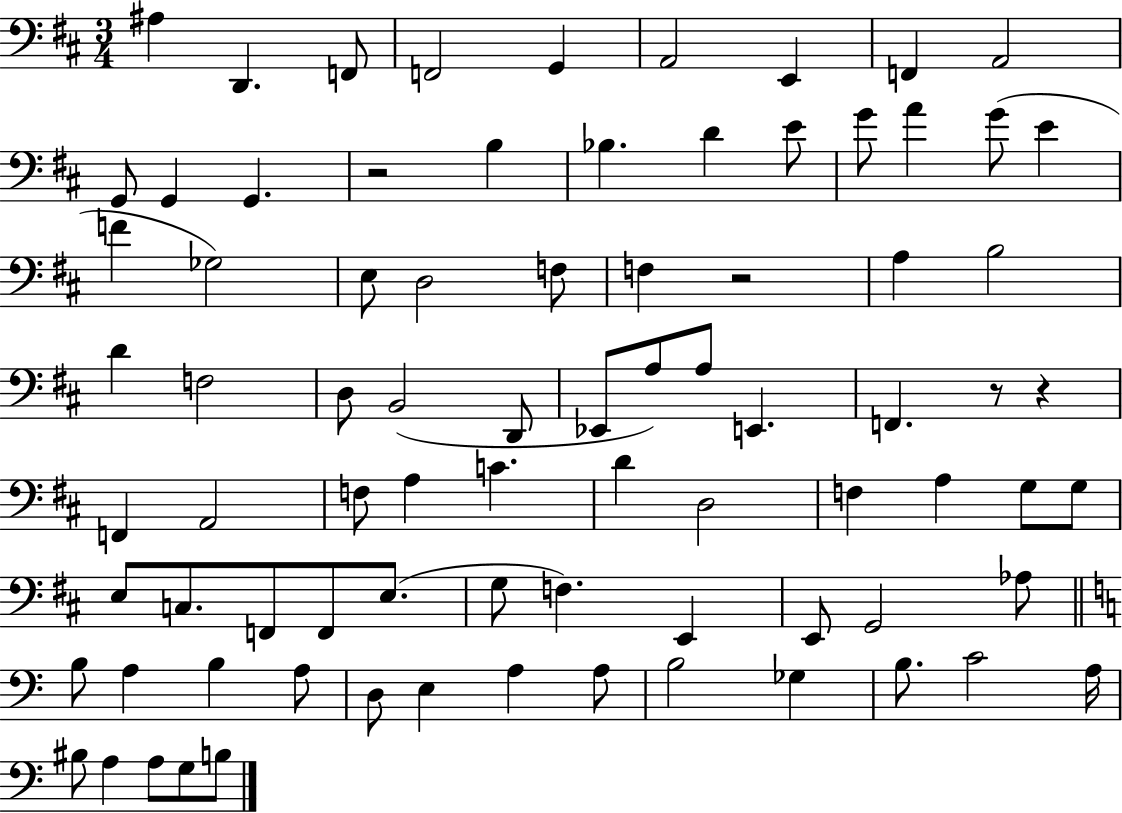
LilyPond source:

{
  \clef bass
  \numericTimeSignature
  \time 3/4
  \key d \major
  ais4 d,4. f,8 | f,2 g,4 | a,2 e,4 | f,4 a,2 | \break g,8 g,4 g,4. | r2 b4 | bes4. d'4 e'8 | g'8 a'4 g'8( e'4 | \break f'4 ges2) | e8 d2 f8 | f4 r2 | a4 b2 | \break d'4 f2 | d8 b,2( d,8 | ees,8 a8) a8 e,4. | f,4. r8 r4 | \break f,4 a,2 | f8 a4 c'4. | d'4 d2 | f4 a4 g8 g8 | \break e8 c8. f,8 f,8 e8.( | g8 f4.) e,4 | e,8 g,2 aes8 | \bar "||" \break \key c \major b8 a4 b4 a8 | d8 e4 a4 a8 | b2 ges4 | b8. c'2 a16 | \break bis8 a4 a8 g8 b8 | \bar "|."
}